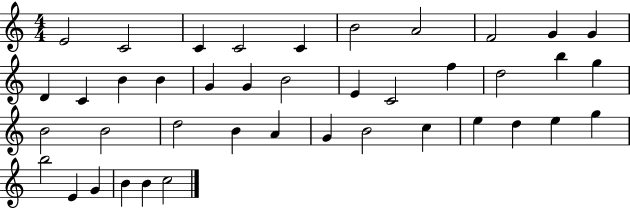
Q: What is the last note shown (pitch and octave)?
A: C5